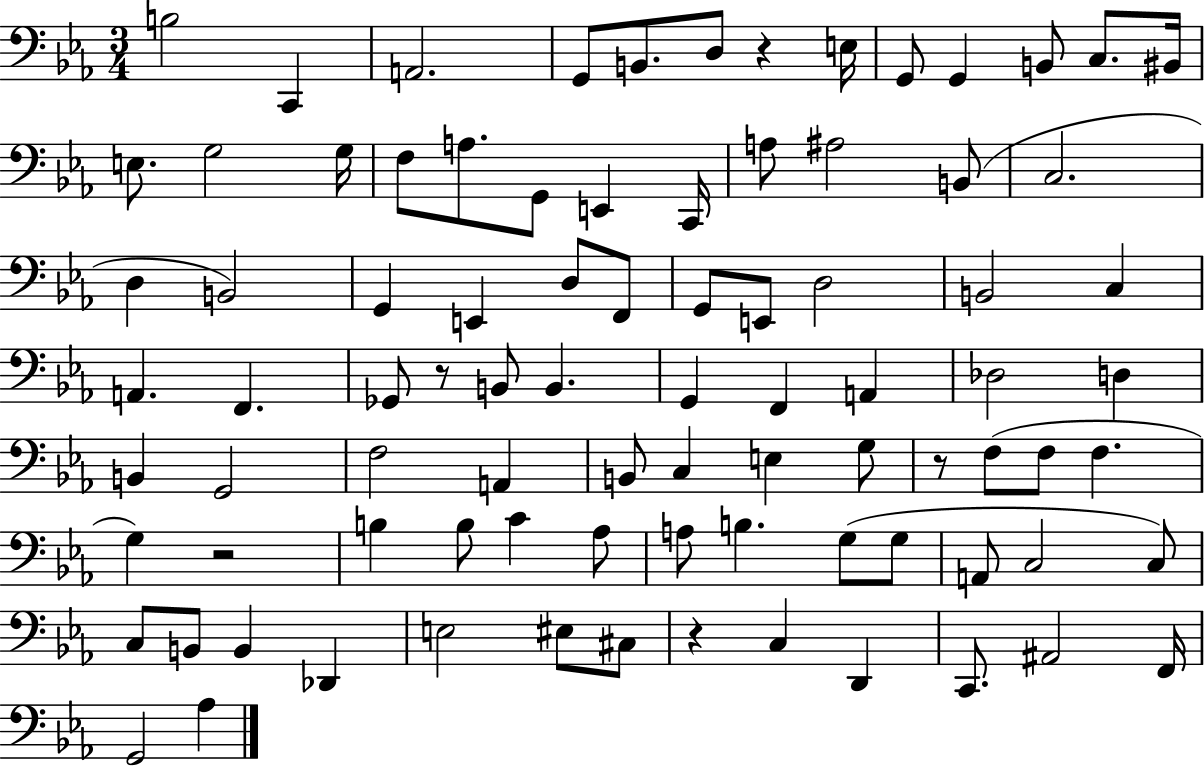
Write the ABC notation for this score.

X:1
T:
M:3/4
L:1/8
K:Eb clef=bass
=B,4 C,,2 | =A,,6 | G,, =B,,3/2 D, z2 =E,/2 | G,, G,,2 =B,, C,3/2 ^B,,/2 |
=E,3/2 G,4 G,/2 | F, =A,3/2 G,, =E,,2 C,,/2 | =A, ^A,4 (=B,, | C,6 |
D,2 =B,,4) | G,,2 =E,,2 D, F,, | G,, =E,, D,4 | =B,,4 C,2 |
=A,,3 F,,3 | _G,, z =B,, =B,,3 | G,,2 F,,2 =A,,2 | _D,4 =D,2 |
=B,,2 G,,4 | F,4 =A,,2 | =B,, C,2 =E,2 G, | z (F, F, F,3 |
G,2) z4 | =B,2 =B, C2 A, | =A, =B,3 (G, G, | =A,, C,4 C,) |
C, =B,, =B,,2 _D,,2 | =E,4 ^E, ^C, | z2 C,2 D,,2 | C,,3/2 ^A,,4 F,,/2 |
G,,4 A,2 |]